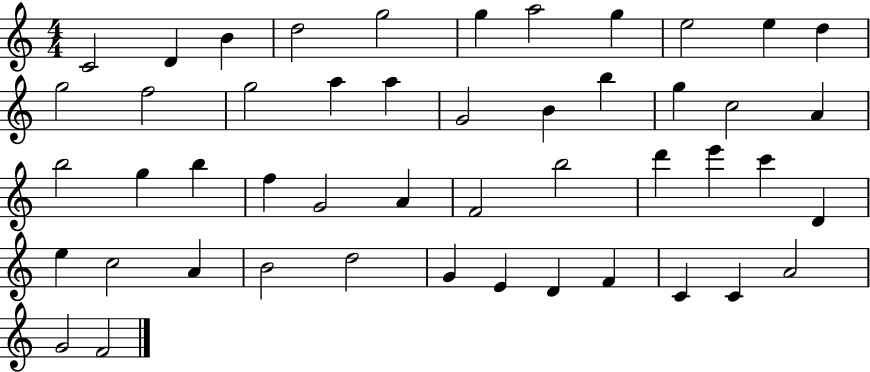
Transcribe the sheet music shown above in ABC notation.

X:1
T:
M:4/4
L:1/8
K:C
C4 D2 B2 | d4 g4 | g2 a4 g2 | e4 e2 d2 |
g4 f4 | g4 a2 a2 | G4 B2 b2 | g2 c4 A2 |
b4 g2 b2 | f2 G4 A2 | F4 b4 | d'2 e'2 c'2 D2 |
e2 c4 A2 | B4 d4 | G2 E2 D2 F2 | C2 C2 A4 |
G4 F4 |]